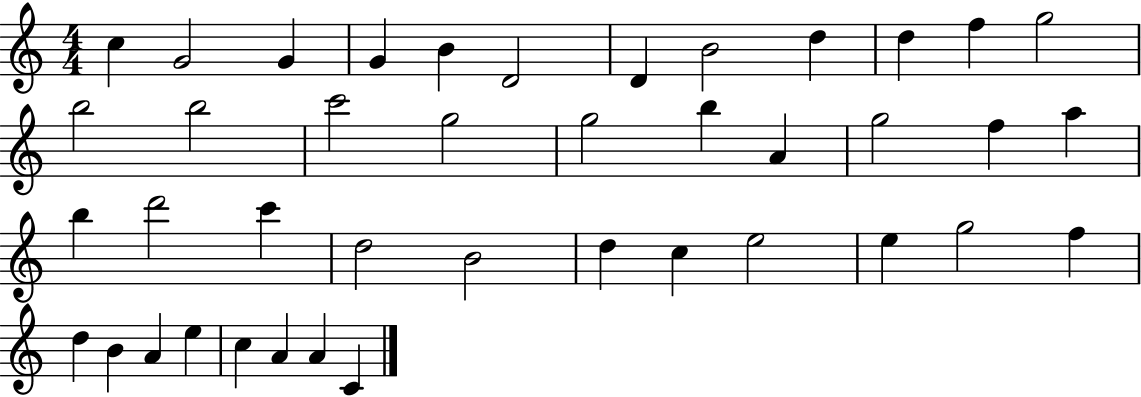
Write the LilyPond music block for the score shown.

{
  \clef treble
  \numericTimeSignature
  \time 4/4
  \key c \major
  c''4 g'2 g'4 | g'4 b'4 d'2 | d'4 b'2 d''4 | d''4 f''4 g''2 | \break b''2 b''2 | c'''2 g''2 | g''2 b''4 a'4 | g''2 f''4 a''4 | \break b''4 d'''2 c'''4 | d''2 b'2 | d''4 c''4 e''2 | e''4 g''2 f''4 | \break d''4 b'4 a'4 e''4 | c''4 a'4 a'4 c'4 | \bar "|."
}